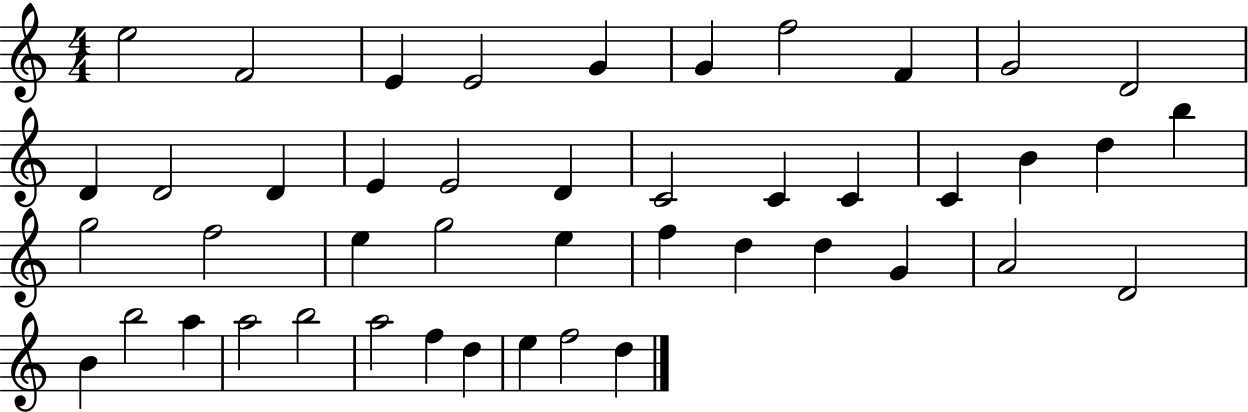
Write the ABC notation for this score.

X:1
T:
M:4/4
L:1/8
K:C
e4 F4 | E2 E4 G2 | G2 f4 F2 | G4 D4 |
D2 D4 D2 | E2 E4 D2 | C4 C2 C2 | C2 B2 d2 b2 |
g4 f4 | e2 g4 e2 | f2 d2 d2 G2 | A4 D4 |
B2 b4 a2 | a4 b4 | a4 f2 d2 | e2 f4 d2 |]